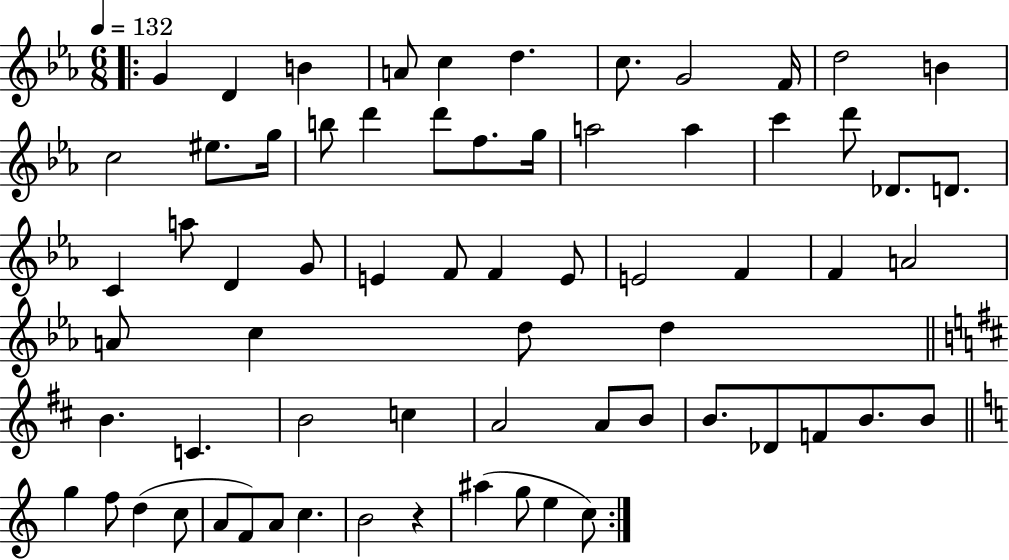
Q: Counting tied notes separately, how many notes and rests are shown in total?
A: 67